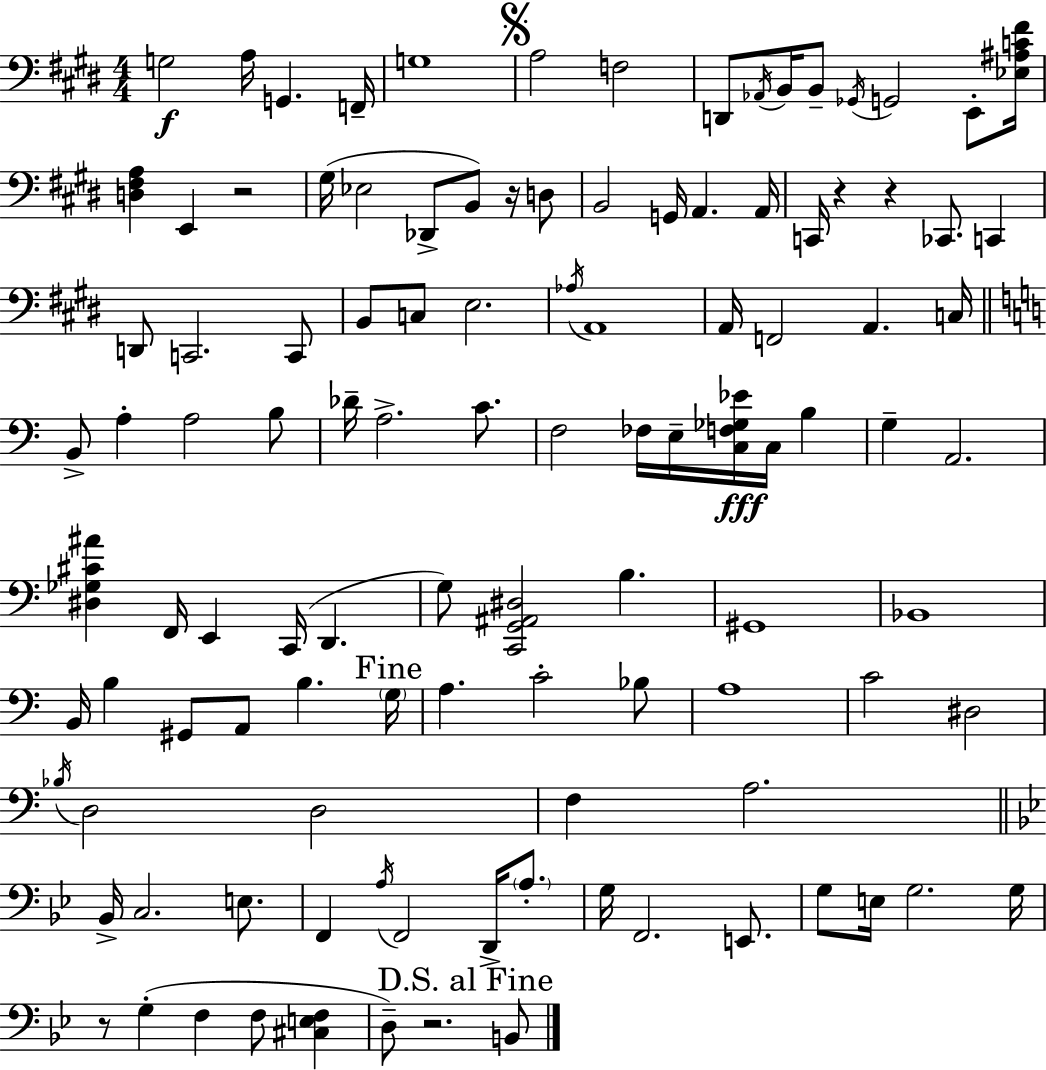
{
  \clef bass
  \numericTimeSignature
  \time 4/4
  \key e \major
  g2\f a16 g,4. f,16-- | g1 | \mark \markup { \musicglyph "scripts.segno" } a2 f2 | d,8 \acciaccatura { aes,16 } b,16 b,8-- \acciaccatura { ges,16 } g,2 e,8-. <ees ais c' fis'>16 | \break <d fis a>4 e,4 r2 | gis16( ees2 des,8-> b,8) r16 d8 | b,2 g,16 a,4. a,16 | c,16 r4 r4 ces,8. c,4 | \break d,8 c,2. c,8 | b,8 c8 e2. | \acciaccatura { aes16 } a,1 | a,16 f,2 a,4. c16 | \break \bar "||" \break \key c \major b,8-> a4-. a2 b8 | des'16-- a2.-> c'8. | f2 fes16 e16-- <c f ges ees'>16\fff c16 b4 | g4-- a,2. | \break <dis ges cis' ais'>4 f,16 e,4 c,16( d,4. | g8) <c, g, ais, dis>2 b4. | gis,1 | bes,1 | \break b,16 b4 gis,8 a,8 b4. \parenthesize g16 | \once \override Score.RehearsalMark.break-visibility = #begin-of-line-invisible \once \override Score.RehearsalMark.self-alignment-X = #RIGHT \mark "Fine" a4. c'2-. bes8 | a1 | c'2 dis2 | \break \acciaccatura { bes16 } d2 d2 | f4 a2. | \bar "||" \break \key bes \major bes,16-> c2. e8. | f,4 \acciaccatura { a16 } f,2 d,16-> \parenthesize a8.-. | g16 f,2. e,8. | g8 e16 g2. g16 | \break r8 g4-.( f4 f8 <cis e f>4 | d8--) r2. b,8 | \once \override Score.RehearsalMark.break-visibility = #begin-of-line-invisible \once \override Score.RehearsalMark.self-alignment-X = #RIGHT \mark "D.S. al Fine" \bar "|."
}